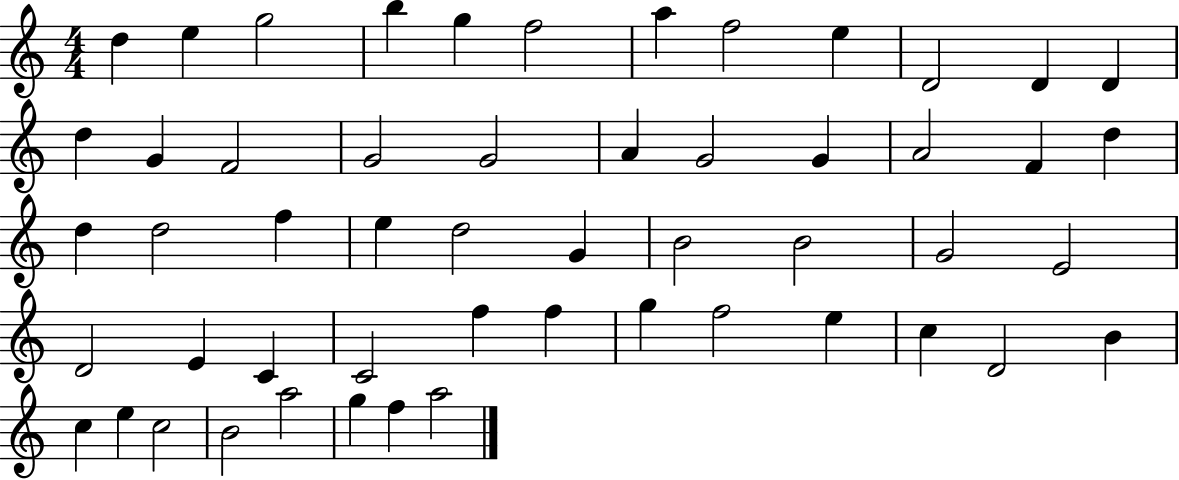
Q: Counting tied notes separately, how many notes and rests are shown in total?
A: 53